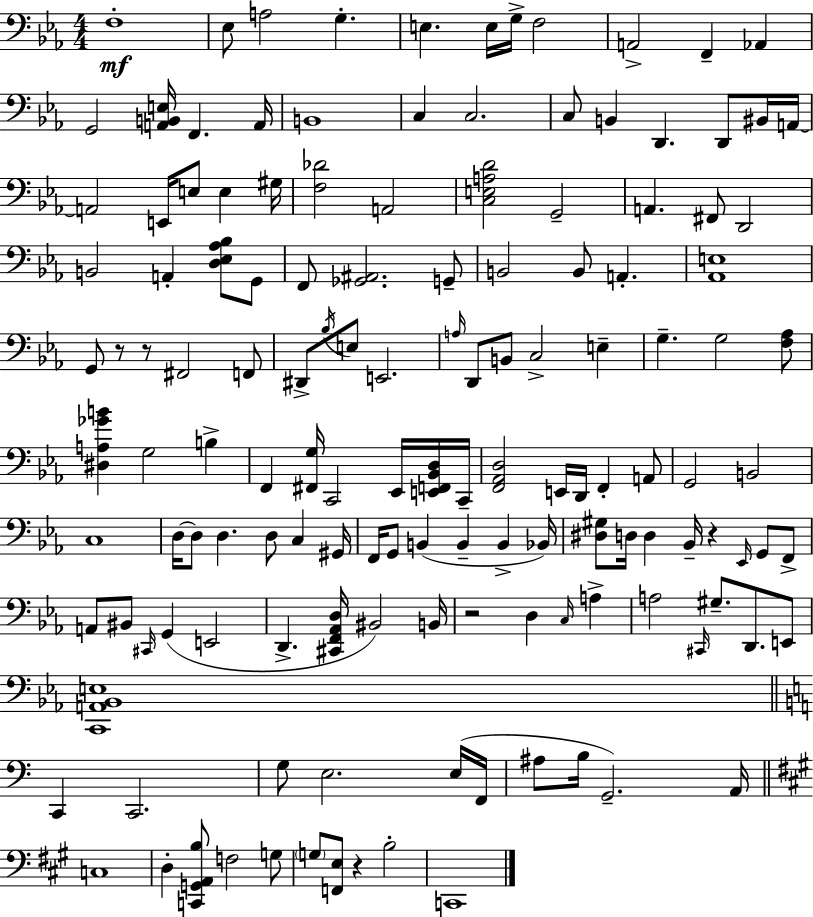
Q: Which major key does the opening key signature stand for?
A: Eb major